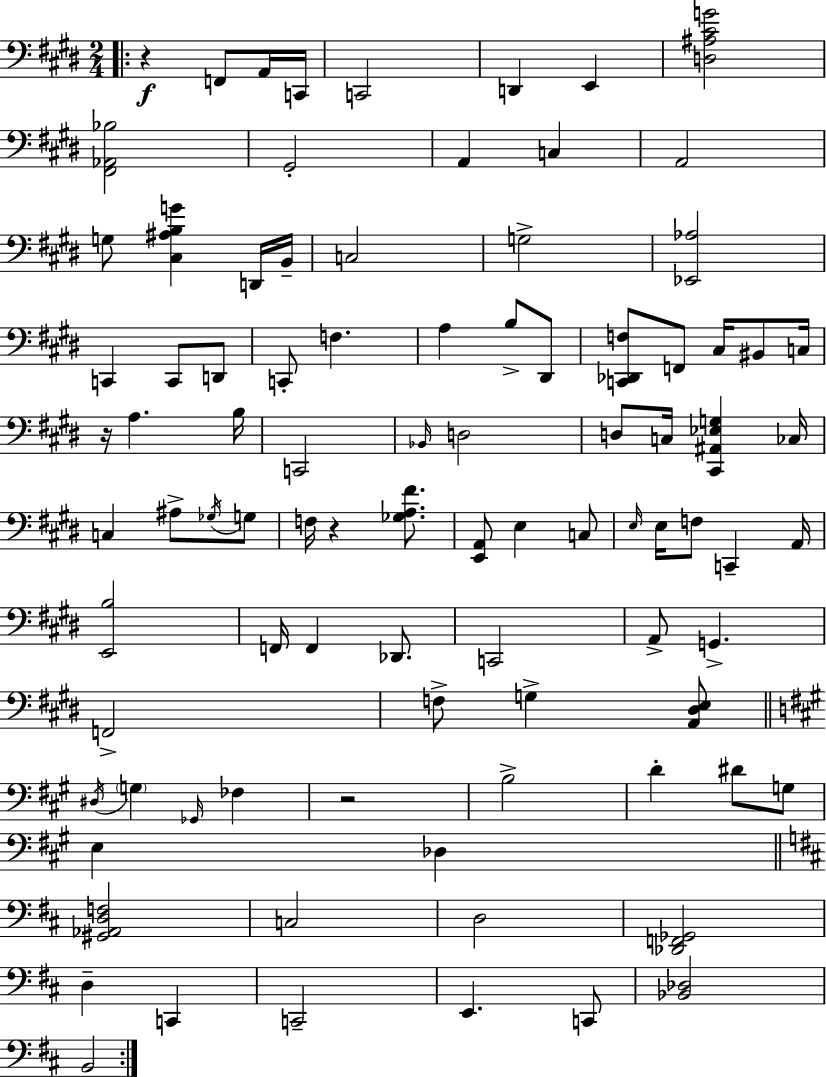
{
  \clef bass
  \numericTimeSignature
  \time 2/4
  \key e \major
  \repeat volta 2 { \bar ".|:" r4\f f,8 a,16 c,16 | c,2 | d,4 e,4 | <d ais cis' g'>2 | \break <fis, aes, bes>2 | gis,2-. | a,4 c4 | a,2 | \break g8 <cis ais b g'>4 d,16 b,16-- | c2 | g2-> | <ees, aes>2 | \break c,4 c,8 d,8 | c,8-. f4. | a4 b8-> dis,8 | <c, des, f>8 f,8 cis16 bis,8 c16 | \break r16 a4. b16 | c,2 | \grace { bes,16 } d2 | d8 c16 <cis, ais, ees g>4 ces16 | \break c4 ais8-> \acciaccatura { ges16 } g8 | f16 r4 <ges a fis'>8. | <e, a,>8 e4 c8 | \grace { e16 } e16 f8 c,4-- a,16 | \break <e, b>2 | f,16 f,4 des,8. | c,2 | a,8-> g,4.-> | \break f,2-> | f8-> g4-> <a, dis e>8 | \bar "||" \break \key a \major \acciaccatura { dis16 } \parenthesize g4 \grace { ges,16 } fes4 | r2 | b2-> | d'4-. dis'8 g8 | \break e4 des4 | \bar "||" \break \key d \major <gis, aes, d f>2 | c2 | d2 | <des, f, ges,>2 | \break d4-- c,4 | c,2-- | e,4. c,8 | <bes, des>2 | \break b,2 | }
}